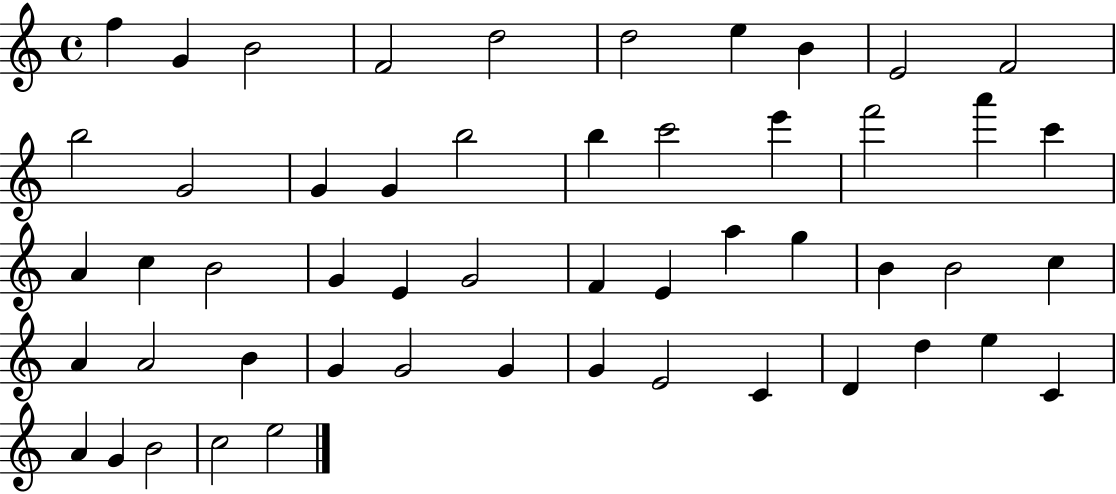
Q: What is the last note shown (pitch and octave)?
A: E5